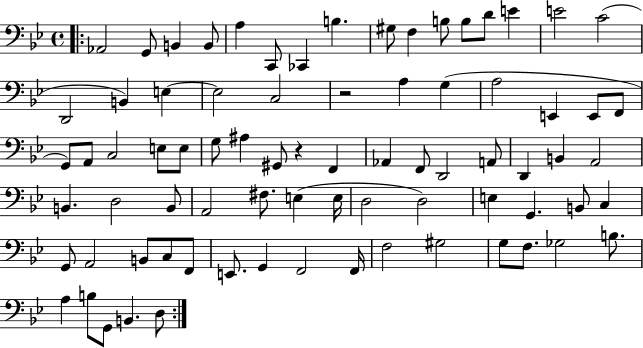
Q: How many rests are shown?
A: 2